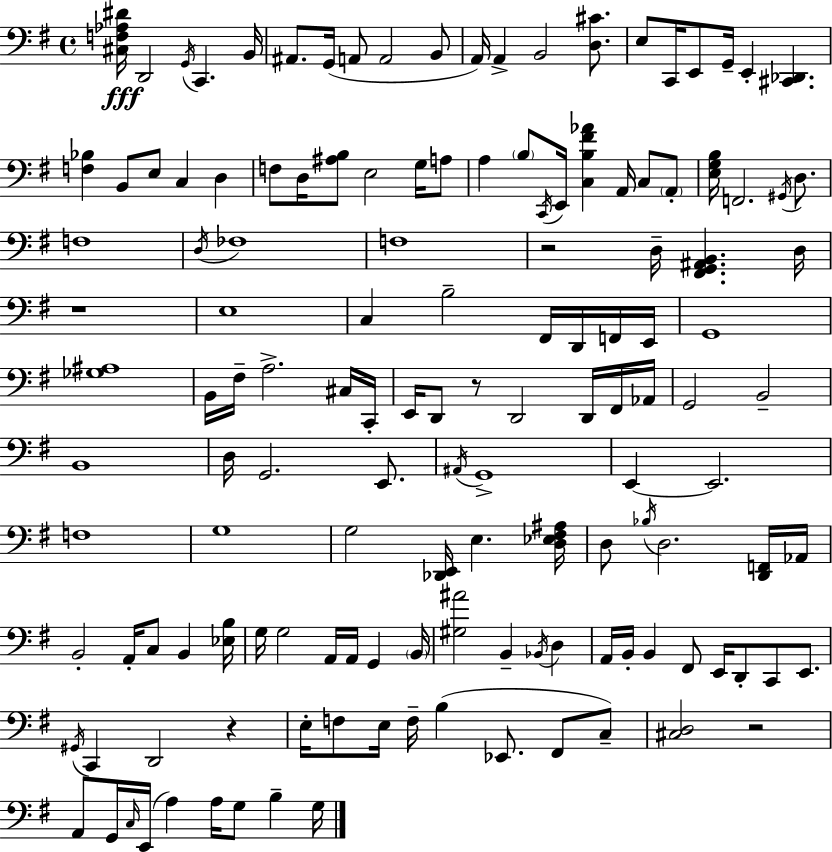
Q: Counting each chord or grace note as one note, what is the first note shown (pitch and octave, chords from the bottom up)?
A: [C#3,F3,Ab3,D#4]